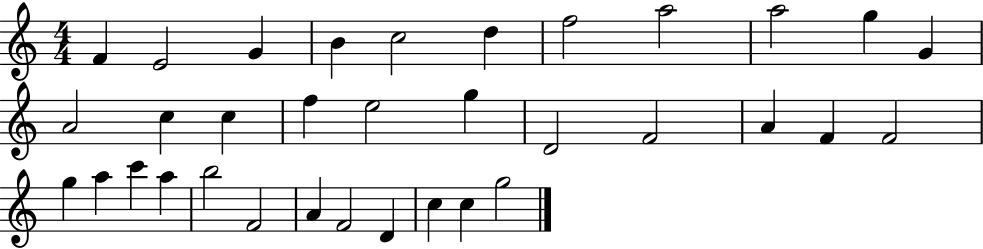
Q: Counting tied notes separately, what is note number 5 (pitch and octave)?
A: C5